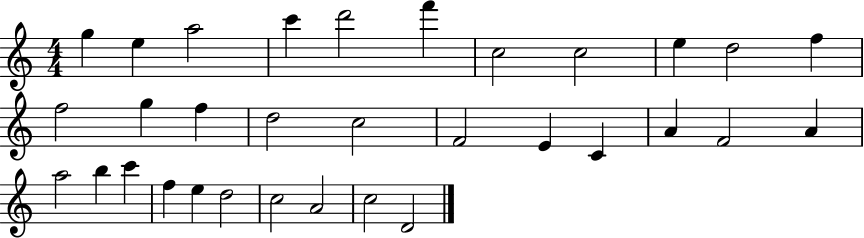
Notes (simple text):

G5/q E5/q A5/h C6/q D6/h F6/q C5/h C5/h E5/q D5/h F5/q F5/h G5/q F5/q D5/h C5/h F4/h E4/q C4/q A4/q F4/h A4/q A5/h B5/q C6/q F5/q E5/q D5/h C5/h A4/h C5/h D4/h